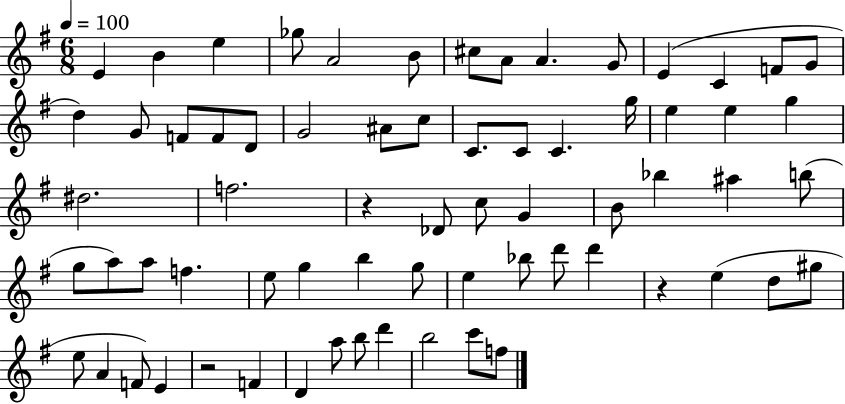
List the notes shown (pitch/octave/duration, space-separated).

E4/q B4/q E5/q Gb5/e A4/h B4/e C#5/e A4/e A4/q. G4/e E4/q C4/q F4/e G4/e D5/q G4/e F4/e F4/e D4/e G4/h A#4/e C5/e C4/e. C4/e C4/q. G5/s E5/q E5/q G5/q D#5/h. F5/h. R/q Db4/e C5/e G4/q B4/e Bb5/q A#5/q B5/e G5/e A5/e A5/e F5/q. E5/e G5/q B5/q G5/e E5/q Bb5/e D6/e D6/q R/q E5/q D5/e G#5/e E5/e A4/q F4/e E4/q R/h F4/q D4/q A5/e B5/e D6/q B5/h C6/e F5/e